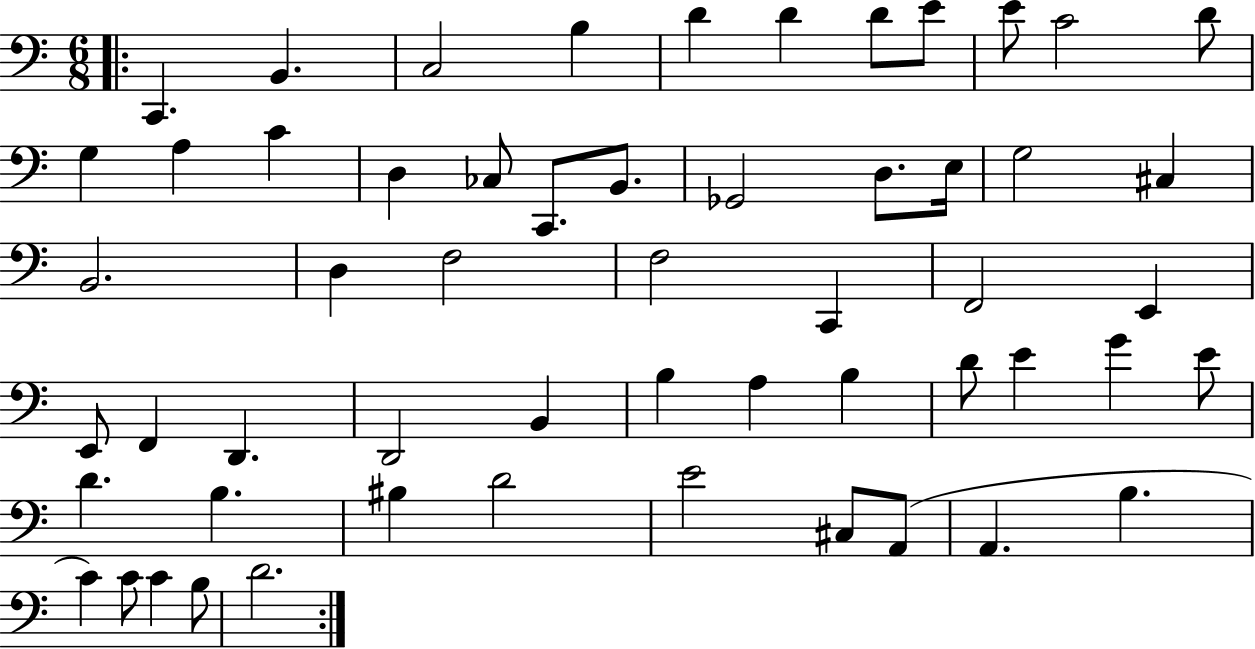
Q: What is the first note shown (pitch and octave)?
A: C2